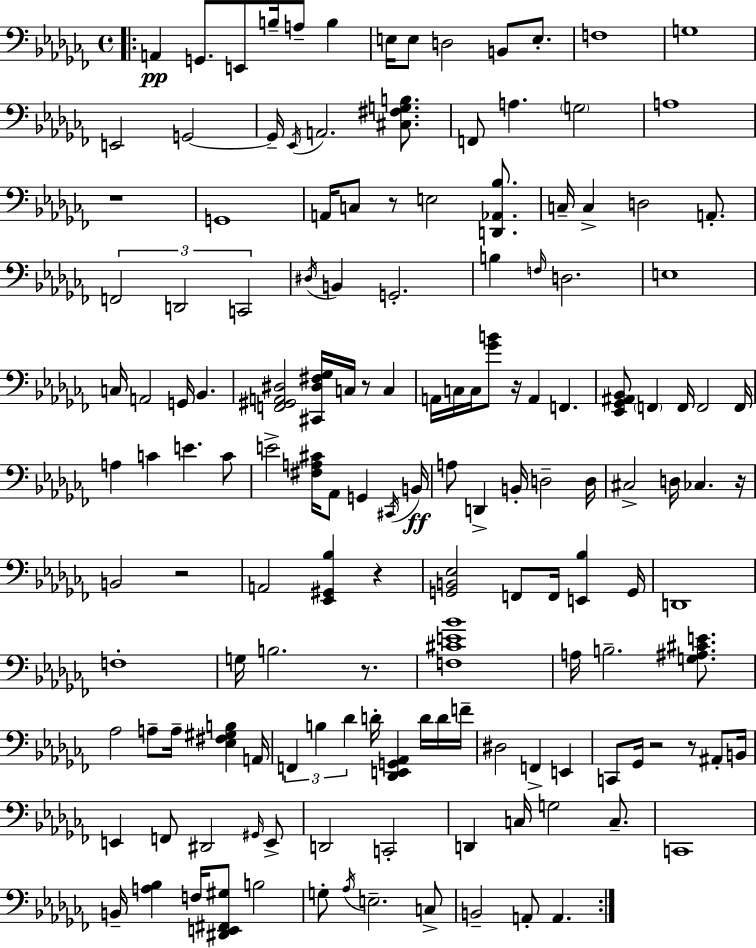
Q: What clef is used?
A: bass